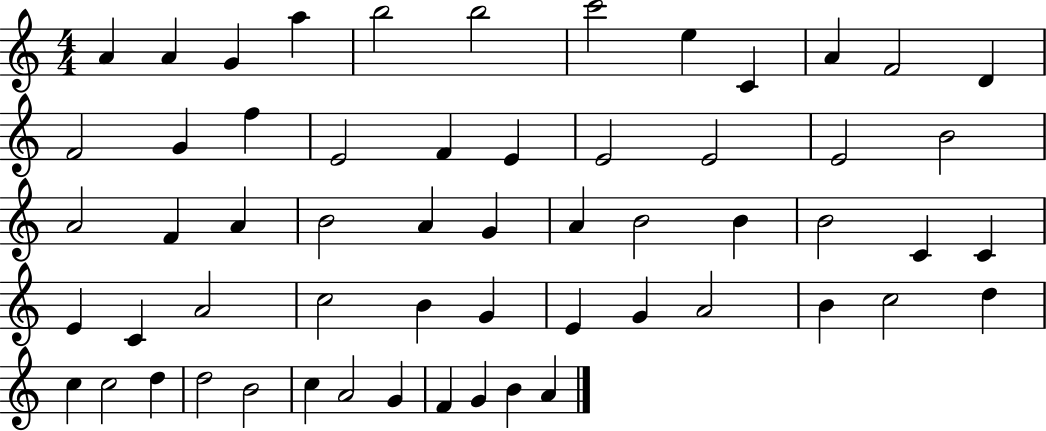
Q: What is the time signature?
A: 4/4